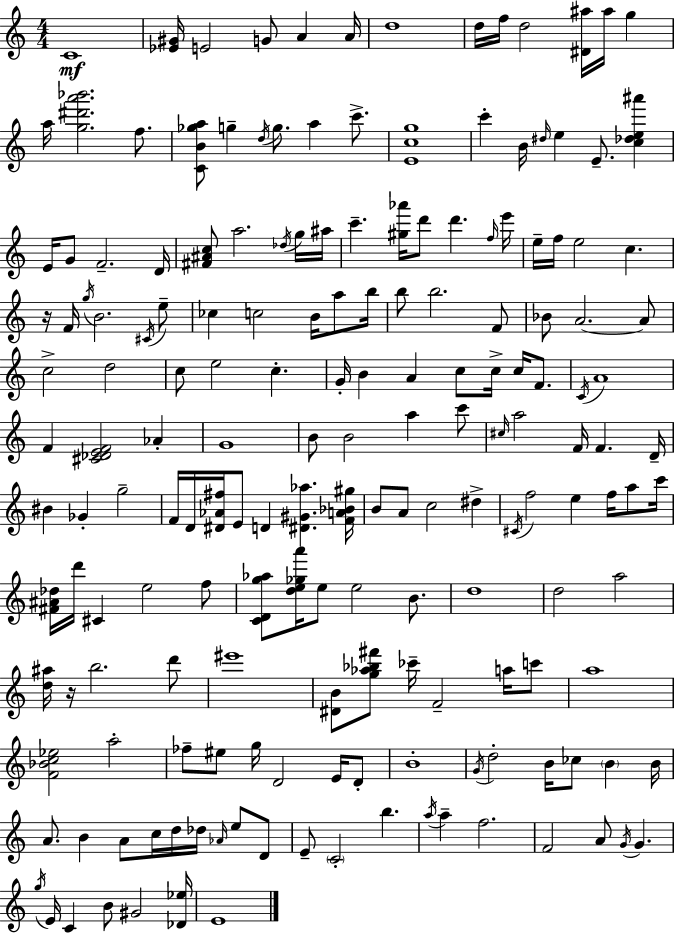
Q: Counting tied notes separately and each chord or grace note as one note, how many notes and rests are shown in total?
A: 178